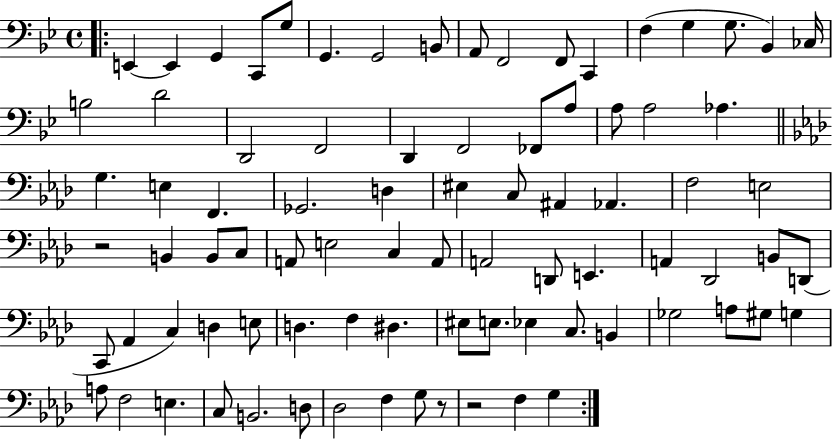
{
  \clef bass
  \time 4/4
  \defaultTimeSignature
  \key bes \major
  \repeat volta 2 { \bar ".|:" e,4~ e,4 g,4 c,8 g8 | g,4. g,2 b,8 | a,8 f,2 f,8 c,4 | f4( g4 g8. bes,4) ces16 | \break b2 d'2 | d,2 f,2 | d,4 f,2 fes,8 a8 | a8 a2 aes4. | \break \bar "||" \break \key f \minor g4. e4 f,4. | ges,2. d4 | eis4 c8 ais,4 aes,4. | f2 e2 | \break r2 b,4 b,8 c8 | a,8 e2 c4 a,8 | a,2 d,8 e,4. | a,4 des,2 b,8 d,8( | \break c,8 aes,4 c4) d4 e8 | d4. f4 dis4. | eis8 e8. ees4 c8. b,4 | ges2 a8 gis8 g4 | \break a8 f2 e4. | c8 b,2. d8 | des2 f4 g8 r8 | r2 f4 g4 | \break }
}